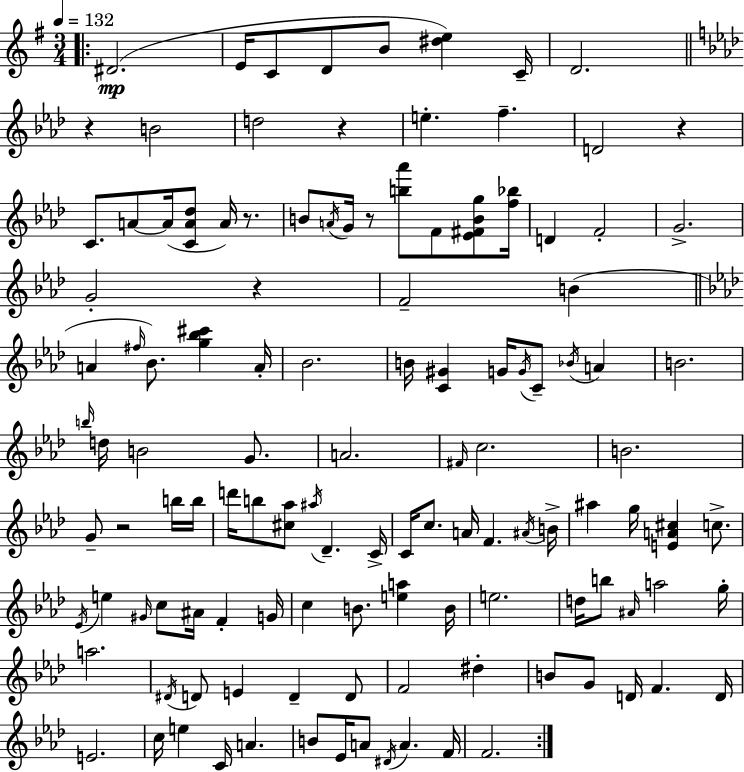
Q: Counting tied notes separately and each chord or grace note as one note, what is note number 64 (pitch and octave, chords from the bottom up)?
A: C5